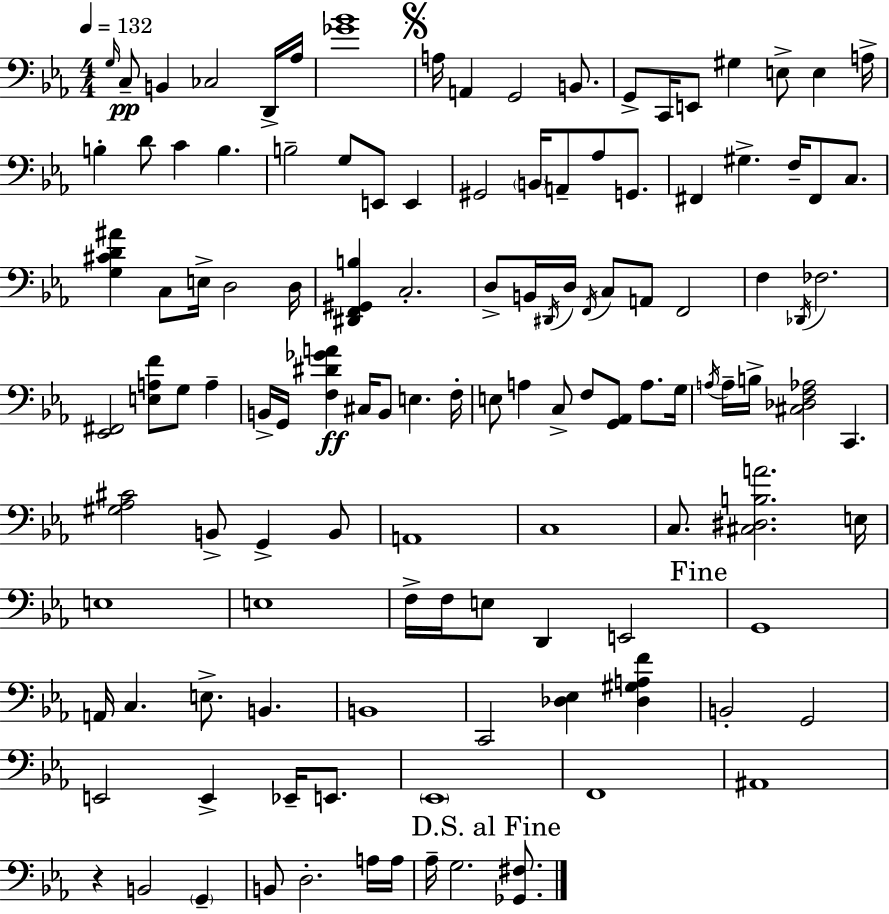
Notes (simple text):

{G3/s} C3/e B2/q Cb3/h D2/s Ab3/s [Gb4,Bb4]/w A3/s A2/q G2/h B2/e. G2/e C2/s E2/e G#3/q E3/e E3/q A3/s B3/q D4/e C4/q B3/q. B3/h G3/e E2/e E2/q G#2/h B2/s A2/e Ab3/e G2/e. F#2/q G#3/q. F3/s F#2/e C3/e. [G3,C#4,D4,A#4]/q C3/e E3/s D3/h D3/s [D#2,F2,G#2,B3]/q C3/h. D3/e B2/s {D#2/s} D3/s {F2/s} C3/e A2/e F2/h F3/q {Db2/s} Fb3/h. [Eb2,F#2]/h [E3,A3,F4]/e G3/e A3/q B2/s G2/s [F3,D#4,Gb4,A4]/q C#3/s B2/e E3/q. F3/s E3/e A3/q C3/e F3/e [G2,Ab2]/e A3/e. G3/s {A3/s} A3/s B3/s [C#3,Db3,F3,Ab3]/h C2/q. [G#3,Ab3,C#4]/h B2/e G2/q B2/e A2/w C3/w C3/e. [C#3,D#3,B3,A4]/h. E3/s E3/w E3/w F3/s F3/s E3/e D2/q E2/h G2/w A2/s C3/q. E3/e. B2/q. B2/w C2/h [Db3,Eb3]/q [Db3,G#3,A3,F4]/q B2/h G2/h E2/h E2/q Eb2/s E2/e. Eb2/w F2/w A#2/w R/q B2/h G2/q B2/e D3/h. A3/s A3/s Ab3/s G3/h. [Gb2,F#3]/e.